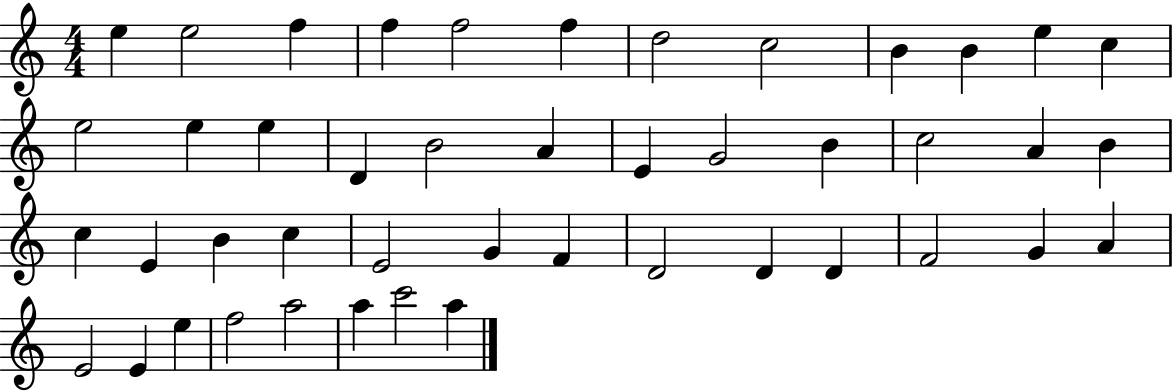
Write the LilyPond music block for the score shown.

{
  \clef treble
  \numericTimeSignature
  \time 4/4
  \key c \major
  e''4 e''2 f''4 | f''4 f''2 f''4 | d''2 c''2 | b'4 b'4 e''4 c''4 | \break e''2 e''4 e''4 | d'4 b'2 a'4 | e'4 g'2 b'4 | c''2 a'4 b'4 | \break c''4 e'4 b'4 c''4 | e'2 g'4 f'4 | d'2 d'4 d'4 | f'2 g'4 a'4 | \break e'2 e'4 e''4 | f''2 a''2 | a''4 c'''2 a''4 | \bar "|."
}